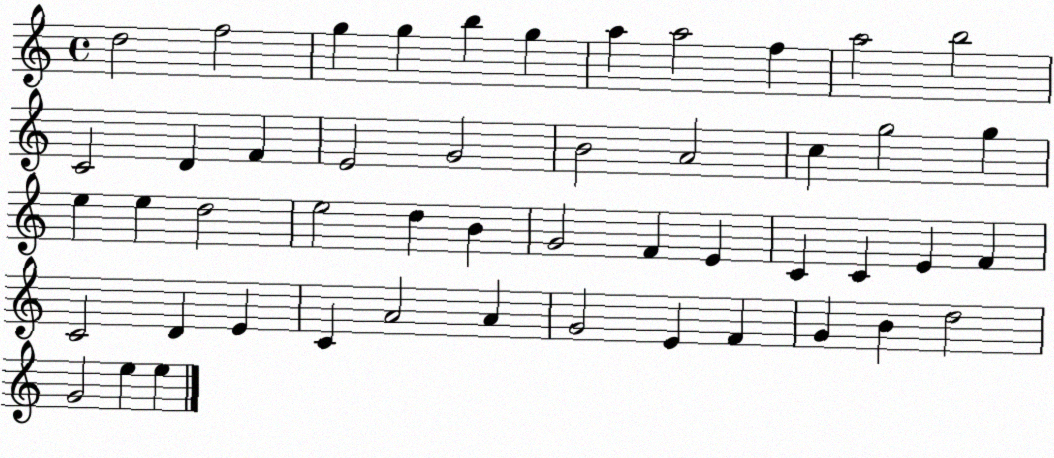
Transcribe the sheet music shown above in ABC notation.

X:1
T:
M:C
L:1/8
K:C
d4 f4 | g2 g2 b2 g2 | a2 a4 f2 | a4 b4 |
C4 D2 F2 | E4 G4 | B4 A4 | c2 g4 g2 |
e2 e2 d4 | e4 d2 B2 | G4 F2 E2 | C2 C2 E2 F2 |
C4 D2 E2 | C2 A4 A2 | G4 E2 F2 | G2 B2 d4 |
G4 e2 e2 |]